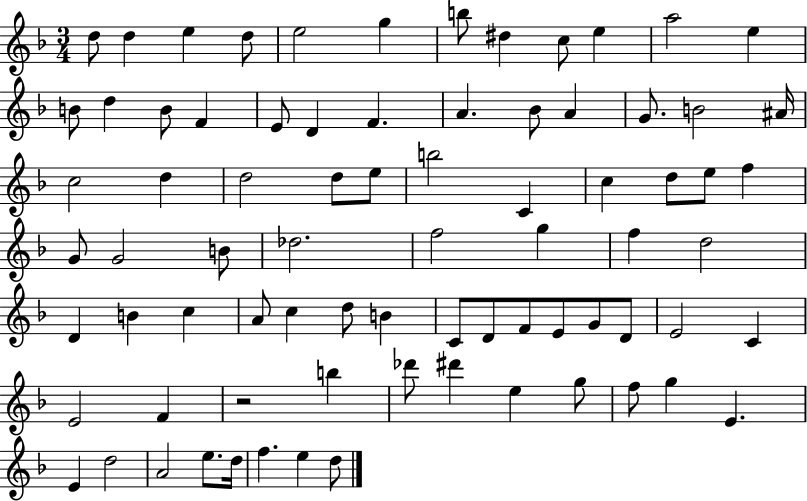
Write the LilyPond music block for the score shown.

{
  \clef treble
  \numericTimeSignature
  \time 3/4
  \key f \major
  d''8 d''4 e''4 d''8 | e''2 g''4 | b''8 dis''4 c''8 e''4 | a''2 e''4 | \break b'8 d''4 b'8 f'4 | e'8 d'4 f'4. | a'4. bes'8 a'4 | g'8. b'2 ais'16 | \break c''2 d''4 | d''2 d''8 e''8 | b''2 c'4 | c''4 d''8 e''8 f''4 | \break g'8 g'2 b'8 | des''2. | f''2 g''4 | f''4 d''2 | \break d'4 b'4 c''4 | a'8 c''4 d''8 b'4 | c'8 d'8 f'8 e'8 g'8 d'8 | e'2 c'4 | \break e'2 f'4 | r2 b''4 | des'''8 dis'''4 e''4 g''8 | f''8 g''4 e'4. | \break e'4 d''2 | a'2 e''8. d''16 | f''4. e''4 d''8 | \bar "|."
}